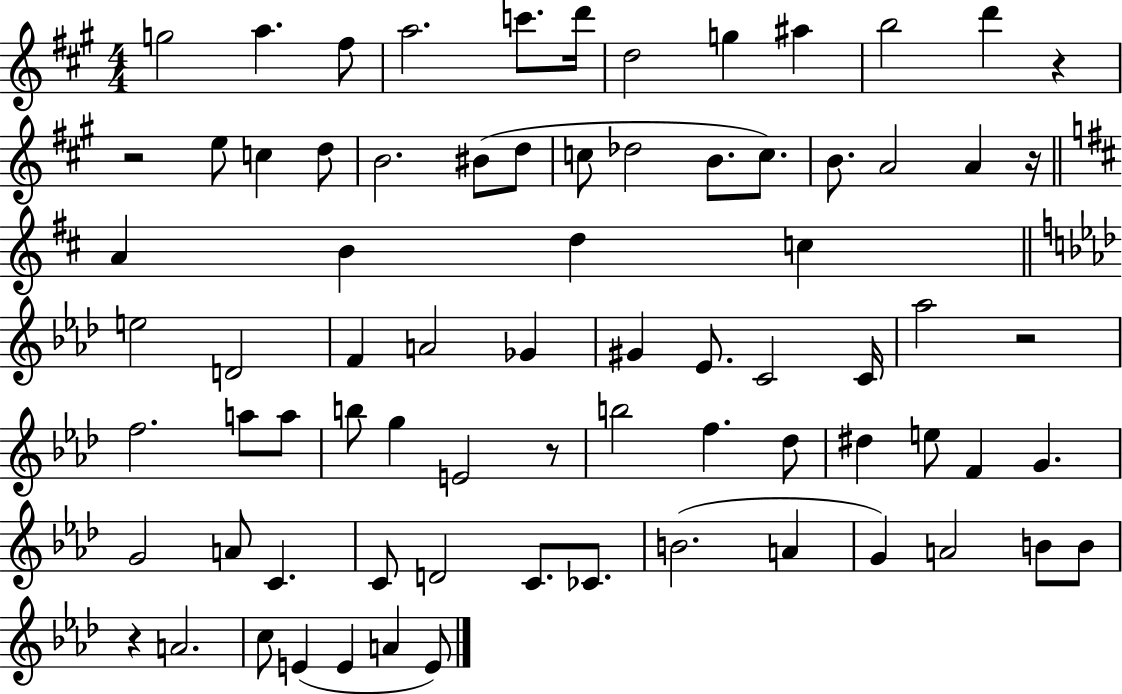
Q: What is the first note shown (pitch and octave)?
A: G5